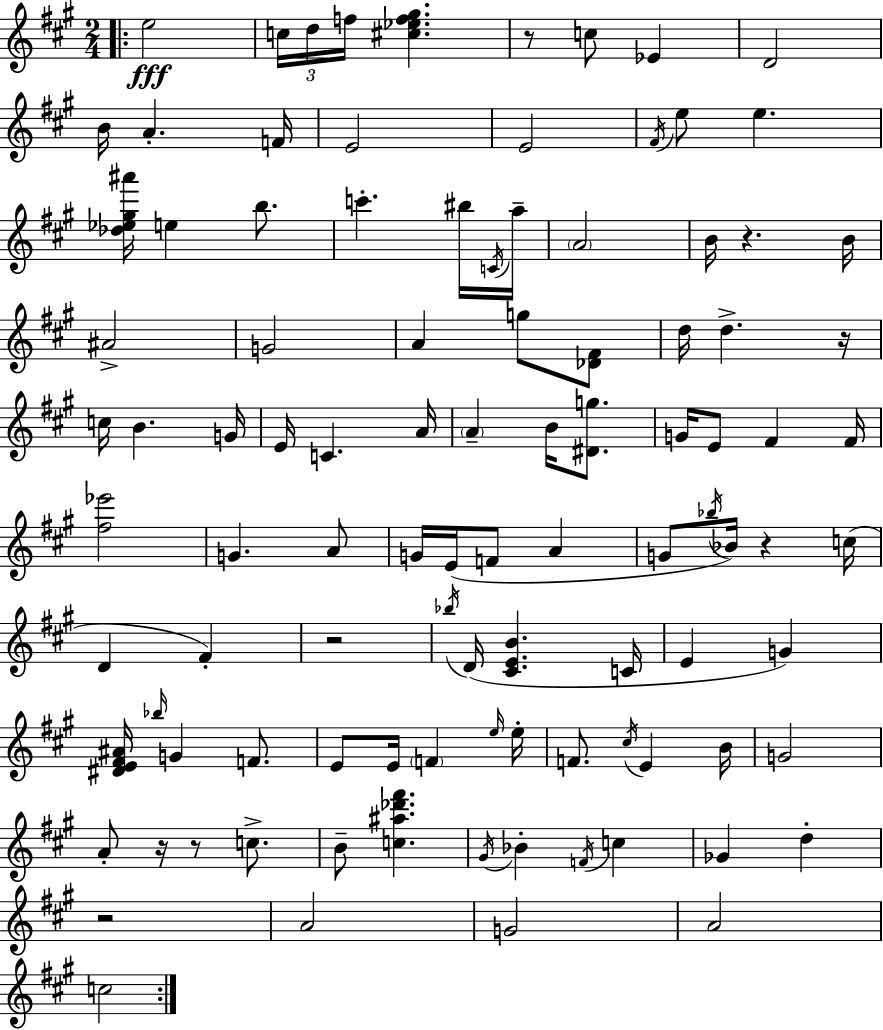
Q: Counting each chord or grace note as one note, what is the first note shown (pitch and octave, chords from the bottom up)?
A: E5